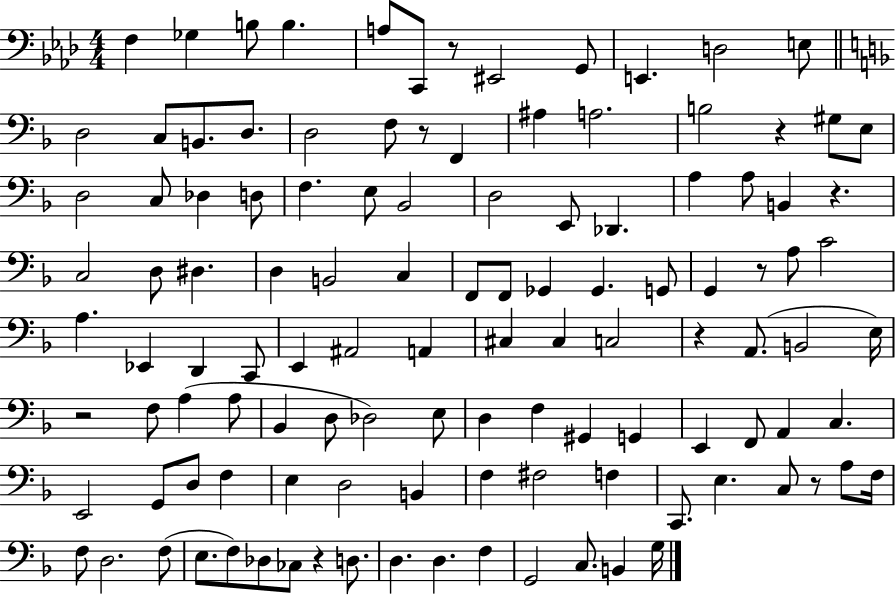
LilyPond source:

{
  \clef bass
  \numericTimeSignature
  \time 4/4
  \key aes \major
  f4 ges4 b8 b4. | a8 c,8 r8 eis,2 g,8 | e,4. d2 e8 | \bar "||" \break \key f \major d2 c8 b,8. d8. | d2 f8 r8 f,4 | ais4 a2. | b2 r4 gis8 e8 | \break d2 c8 des4 d8 | f4. e8 bes,2 | d2 e,8 des,4. | a4 a8 b,4 r4. | \break c2 d8 dis4. | d4 b,2 c4 | f,8 f,8 ges,4 ges,4. g,8 | g,4 r8 a8 c'2 | \break a4. ees,4 d,4 c,8 | e,4 ais,2 a,4 | cis4 cis4 c2 | r4 a,8.( b,2 e16) | \break r2 f8 a4( a8 | bes,4 d8 des2) e8 | d4 f4 gis,4 g,4 | e,4 f,8 a,4 c4. | \break e,2 g,8 d8 f4 | e4 d2 b,4 | f4 fis2 f4 | c,8. e4. c8 r8 a8 f16 | \break f8 d2. f8( | e8. f8) des8 ces8 r4 d8. | d4. d4. f4 | g,2 c8. b,4 g16 | \break \bar "|."
}